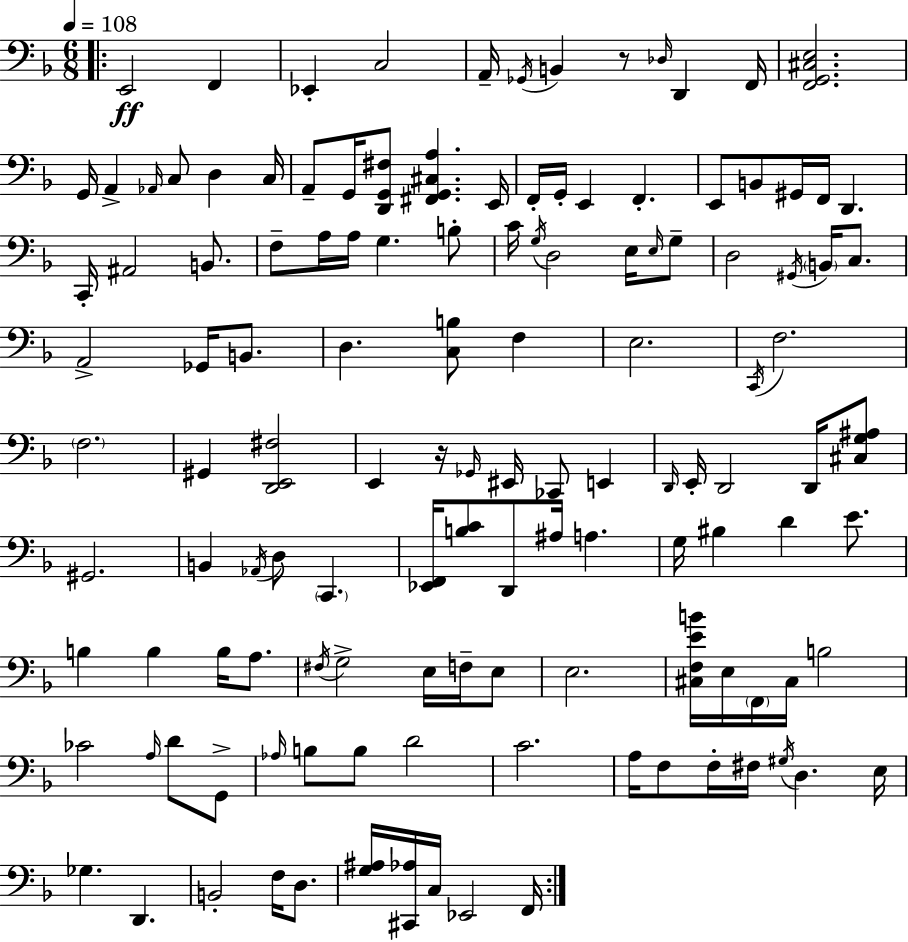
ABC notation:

X:1
T:
M:6/8
L:1/8
Q:1/4=108
K:F clef=bass
|: !ff!E,,4 F,,2 | ._E,,2 C,4 | !tenuto!A,,/2 {/_G,,/2} =B,,2 z {_D,/2} =D,,2 F,,/2 | [F,,G,,^C,E,]6 |
G,,/2 !accent!A,,2 {_A,,/2} C, D,2 C,/2 | !tenuto!A,, G,,/2 [D,,G,,^F,] [^F,,G,,^C,A,]3 E,,/2 | .F,,/2 .G,,/2 E,,2 .F,,3 | E,, =B,, ^G,,/2 F,,/2 D,,3 |
.C,,/2 ^A,,4 =B,,3/2 | !tenuto!F, A,/2 A,/2 G,3 .=B, | C/2 {/G,/2} D,4 E,/2 {E,/2} !tenuto!G, | D,4 {/^G,,/2} =B,,/2 C,3/2 |
!accent!A,,4 _G,,/2 =B,,3/2 | D,3 [C,=B,] F,2 | E,6 | {/C,,/2} F,6 |
F,6 | ^G,,2 [D,,E,,^F,]4 | E,,2 z/2 {_G,,/2} ^E,,/2 _C,, =E,,2 | {D,,/2} .E,,/2 D,,4 D,,/2 [^C,G,^A,] |
^G,,6 | =B,,2 {/_A,,/2} D, C,,3 | [_E,,F,,]/2 [=B,C] D,, ^A,/2 =A,3 | G,/2 ^B,2 D2 E3/2 |
=B,2 =B,2 =B,/2 A,3/2 | {/^F,/2} !accent!G,4 E,/2 !tenuto!=F,/2 E, | E,6 | [^C,F,E=B]/2 E,/2 F,,/2 ^C,/2 =B,4 |
_C4 {A,/2} D !accent!G,, | {_A,/2} =B, =B, D4 | C6 | A,/2 F, .F,/2 ^F,/2 {/^G,/2} D,3 E,/2 |
_G,3 D,,3 | .=B,,4 F,/2 D,3/2 | [G,^A,]/2 [^C,,_A,]/2 =C,/2 _E,,4 F,,/2 :|